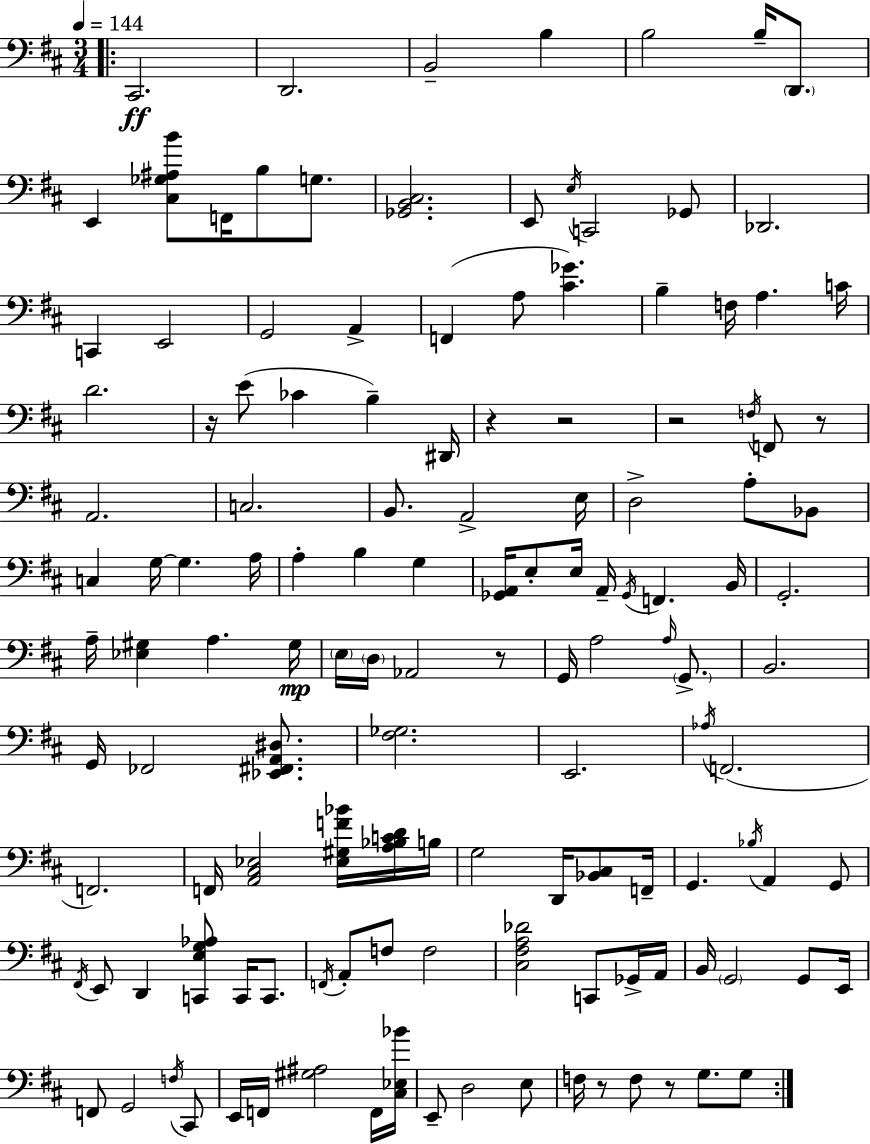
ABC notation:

X:1
T:
M:3/4
L:1/8
Q:1/4=144
K:D clef=bass
|: !ff!C,,6 | D,,6 | !tenuto!B,,4 B,2 | B,4 !tenuto!B,/2 D,,3/2 |
E,,2 [C,_G,^A,B] =F,,/2 B, =G,3/2 | [_G,,B,,C,]6 | E,, {/E,/2} =C,,4 _G,, | _D,,6 |
=C,,2 E,,4 | G,,4 !accent!A,,2 | (=F,,2 A, [C_G]3) | !tenuto!B,2 =F,/2 A,3 =C/2 |
D6 | z/2 (E _C2 !tenuto!B,2) ^D,,/2 | z2 z4 | z4 {/=F,/2} =F,, z |
A,,6 | =C,6 | B,,3/2 !accent!A,,4 E,/2 | !accent!D,4 .A, _B,, |
=C,2 G,/2- G,3 A,/2 | .A,2 B,2 G,2 | [_G,,A,,]/2 .E, E,/2 !tenuto!A,,/2 {/_G,,/2} =F,,3 B,,/2 | .G,,6 |
!tenuto!A,/2 [_E,^G,]2 A,3 !mp!^G,/2 | E,/2 D,/2 _A,,4 z | G,,/2 A,4 {A,/2} !accent!G,,3/2 | B,,6 |
G,,/2 _F,,4 [_E,,^F,,A,,^D,]3/2 | [F,_G,]6 | E,,6 | {/_A,/2} (=F,,6 |
=F,,6) | =F,,/2 [A,,C,_E,]4 [_E,^G,=F_B]/2 [A,_B,=CD]/2 =B,/2 | G,4 D,,/2 [_B,,C,] !tenuto!=F,,/2 | G,,3 {/_B,/2} A,,2 G,, |
{/F,,/2} E,, D,,2 [=C,,E,G,_A,] =C,,/2 =C,,3/2 | {/=F,,/2} .A,, =F, =F,4 | [C,F,A,_D]4 =C,, !accent!_G,,/2 A,,/2 | B,,/2 G,,4 G,, E,,/2 |
=F,, G,,4 {/=F,/2} C,, | E,,/2 =F,,/2 [^G,^A,]4 =F,,/2 [C,_E,_B]/2 | !tenuto!E,, D,4 E, | =F,/2 z =F, z G,3/2 G, :|